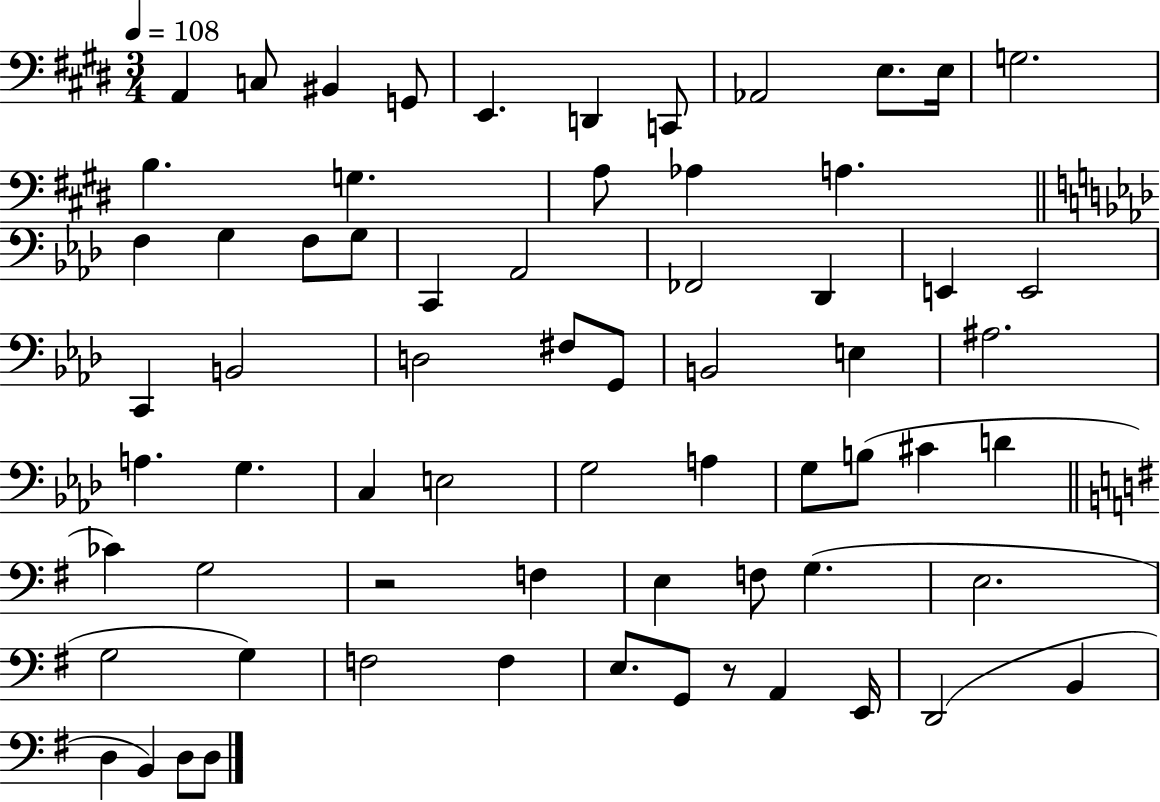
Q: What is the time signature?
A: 3/4